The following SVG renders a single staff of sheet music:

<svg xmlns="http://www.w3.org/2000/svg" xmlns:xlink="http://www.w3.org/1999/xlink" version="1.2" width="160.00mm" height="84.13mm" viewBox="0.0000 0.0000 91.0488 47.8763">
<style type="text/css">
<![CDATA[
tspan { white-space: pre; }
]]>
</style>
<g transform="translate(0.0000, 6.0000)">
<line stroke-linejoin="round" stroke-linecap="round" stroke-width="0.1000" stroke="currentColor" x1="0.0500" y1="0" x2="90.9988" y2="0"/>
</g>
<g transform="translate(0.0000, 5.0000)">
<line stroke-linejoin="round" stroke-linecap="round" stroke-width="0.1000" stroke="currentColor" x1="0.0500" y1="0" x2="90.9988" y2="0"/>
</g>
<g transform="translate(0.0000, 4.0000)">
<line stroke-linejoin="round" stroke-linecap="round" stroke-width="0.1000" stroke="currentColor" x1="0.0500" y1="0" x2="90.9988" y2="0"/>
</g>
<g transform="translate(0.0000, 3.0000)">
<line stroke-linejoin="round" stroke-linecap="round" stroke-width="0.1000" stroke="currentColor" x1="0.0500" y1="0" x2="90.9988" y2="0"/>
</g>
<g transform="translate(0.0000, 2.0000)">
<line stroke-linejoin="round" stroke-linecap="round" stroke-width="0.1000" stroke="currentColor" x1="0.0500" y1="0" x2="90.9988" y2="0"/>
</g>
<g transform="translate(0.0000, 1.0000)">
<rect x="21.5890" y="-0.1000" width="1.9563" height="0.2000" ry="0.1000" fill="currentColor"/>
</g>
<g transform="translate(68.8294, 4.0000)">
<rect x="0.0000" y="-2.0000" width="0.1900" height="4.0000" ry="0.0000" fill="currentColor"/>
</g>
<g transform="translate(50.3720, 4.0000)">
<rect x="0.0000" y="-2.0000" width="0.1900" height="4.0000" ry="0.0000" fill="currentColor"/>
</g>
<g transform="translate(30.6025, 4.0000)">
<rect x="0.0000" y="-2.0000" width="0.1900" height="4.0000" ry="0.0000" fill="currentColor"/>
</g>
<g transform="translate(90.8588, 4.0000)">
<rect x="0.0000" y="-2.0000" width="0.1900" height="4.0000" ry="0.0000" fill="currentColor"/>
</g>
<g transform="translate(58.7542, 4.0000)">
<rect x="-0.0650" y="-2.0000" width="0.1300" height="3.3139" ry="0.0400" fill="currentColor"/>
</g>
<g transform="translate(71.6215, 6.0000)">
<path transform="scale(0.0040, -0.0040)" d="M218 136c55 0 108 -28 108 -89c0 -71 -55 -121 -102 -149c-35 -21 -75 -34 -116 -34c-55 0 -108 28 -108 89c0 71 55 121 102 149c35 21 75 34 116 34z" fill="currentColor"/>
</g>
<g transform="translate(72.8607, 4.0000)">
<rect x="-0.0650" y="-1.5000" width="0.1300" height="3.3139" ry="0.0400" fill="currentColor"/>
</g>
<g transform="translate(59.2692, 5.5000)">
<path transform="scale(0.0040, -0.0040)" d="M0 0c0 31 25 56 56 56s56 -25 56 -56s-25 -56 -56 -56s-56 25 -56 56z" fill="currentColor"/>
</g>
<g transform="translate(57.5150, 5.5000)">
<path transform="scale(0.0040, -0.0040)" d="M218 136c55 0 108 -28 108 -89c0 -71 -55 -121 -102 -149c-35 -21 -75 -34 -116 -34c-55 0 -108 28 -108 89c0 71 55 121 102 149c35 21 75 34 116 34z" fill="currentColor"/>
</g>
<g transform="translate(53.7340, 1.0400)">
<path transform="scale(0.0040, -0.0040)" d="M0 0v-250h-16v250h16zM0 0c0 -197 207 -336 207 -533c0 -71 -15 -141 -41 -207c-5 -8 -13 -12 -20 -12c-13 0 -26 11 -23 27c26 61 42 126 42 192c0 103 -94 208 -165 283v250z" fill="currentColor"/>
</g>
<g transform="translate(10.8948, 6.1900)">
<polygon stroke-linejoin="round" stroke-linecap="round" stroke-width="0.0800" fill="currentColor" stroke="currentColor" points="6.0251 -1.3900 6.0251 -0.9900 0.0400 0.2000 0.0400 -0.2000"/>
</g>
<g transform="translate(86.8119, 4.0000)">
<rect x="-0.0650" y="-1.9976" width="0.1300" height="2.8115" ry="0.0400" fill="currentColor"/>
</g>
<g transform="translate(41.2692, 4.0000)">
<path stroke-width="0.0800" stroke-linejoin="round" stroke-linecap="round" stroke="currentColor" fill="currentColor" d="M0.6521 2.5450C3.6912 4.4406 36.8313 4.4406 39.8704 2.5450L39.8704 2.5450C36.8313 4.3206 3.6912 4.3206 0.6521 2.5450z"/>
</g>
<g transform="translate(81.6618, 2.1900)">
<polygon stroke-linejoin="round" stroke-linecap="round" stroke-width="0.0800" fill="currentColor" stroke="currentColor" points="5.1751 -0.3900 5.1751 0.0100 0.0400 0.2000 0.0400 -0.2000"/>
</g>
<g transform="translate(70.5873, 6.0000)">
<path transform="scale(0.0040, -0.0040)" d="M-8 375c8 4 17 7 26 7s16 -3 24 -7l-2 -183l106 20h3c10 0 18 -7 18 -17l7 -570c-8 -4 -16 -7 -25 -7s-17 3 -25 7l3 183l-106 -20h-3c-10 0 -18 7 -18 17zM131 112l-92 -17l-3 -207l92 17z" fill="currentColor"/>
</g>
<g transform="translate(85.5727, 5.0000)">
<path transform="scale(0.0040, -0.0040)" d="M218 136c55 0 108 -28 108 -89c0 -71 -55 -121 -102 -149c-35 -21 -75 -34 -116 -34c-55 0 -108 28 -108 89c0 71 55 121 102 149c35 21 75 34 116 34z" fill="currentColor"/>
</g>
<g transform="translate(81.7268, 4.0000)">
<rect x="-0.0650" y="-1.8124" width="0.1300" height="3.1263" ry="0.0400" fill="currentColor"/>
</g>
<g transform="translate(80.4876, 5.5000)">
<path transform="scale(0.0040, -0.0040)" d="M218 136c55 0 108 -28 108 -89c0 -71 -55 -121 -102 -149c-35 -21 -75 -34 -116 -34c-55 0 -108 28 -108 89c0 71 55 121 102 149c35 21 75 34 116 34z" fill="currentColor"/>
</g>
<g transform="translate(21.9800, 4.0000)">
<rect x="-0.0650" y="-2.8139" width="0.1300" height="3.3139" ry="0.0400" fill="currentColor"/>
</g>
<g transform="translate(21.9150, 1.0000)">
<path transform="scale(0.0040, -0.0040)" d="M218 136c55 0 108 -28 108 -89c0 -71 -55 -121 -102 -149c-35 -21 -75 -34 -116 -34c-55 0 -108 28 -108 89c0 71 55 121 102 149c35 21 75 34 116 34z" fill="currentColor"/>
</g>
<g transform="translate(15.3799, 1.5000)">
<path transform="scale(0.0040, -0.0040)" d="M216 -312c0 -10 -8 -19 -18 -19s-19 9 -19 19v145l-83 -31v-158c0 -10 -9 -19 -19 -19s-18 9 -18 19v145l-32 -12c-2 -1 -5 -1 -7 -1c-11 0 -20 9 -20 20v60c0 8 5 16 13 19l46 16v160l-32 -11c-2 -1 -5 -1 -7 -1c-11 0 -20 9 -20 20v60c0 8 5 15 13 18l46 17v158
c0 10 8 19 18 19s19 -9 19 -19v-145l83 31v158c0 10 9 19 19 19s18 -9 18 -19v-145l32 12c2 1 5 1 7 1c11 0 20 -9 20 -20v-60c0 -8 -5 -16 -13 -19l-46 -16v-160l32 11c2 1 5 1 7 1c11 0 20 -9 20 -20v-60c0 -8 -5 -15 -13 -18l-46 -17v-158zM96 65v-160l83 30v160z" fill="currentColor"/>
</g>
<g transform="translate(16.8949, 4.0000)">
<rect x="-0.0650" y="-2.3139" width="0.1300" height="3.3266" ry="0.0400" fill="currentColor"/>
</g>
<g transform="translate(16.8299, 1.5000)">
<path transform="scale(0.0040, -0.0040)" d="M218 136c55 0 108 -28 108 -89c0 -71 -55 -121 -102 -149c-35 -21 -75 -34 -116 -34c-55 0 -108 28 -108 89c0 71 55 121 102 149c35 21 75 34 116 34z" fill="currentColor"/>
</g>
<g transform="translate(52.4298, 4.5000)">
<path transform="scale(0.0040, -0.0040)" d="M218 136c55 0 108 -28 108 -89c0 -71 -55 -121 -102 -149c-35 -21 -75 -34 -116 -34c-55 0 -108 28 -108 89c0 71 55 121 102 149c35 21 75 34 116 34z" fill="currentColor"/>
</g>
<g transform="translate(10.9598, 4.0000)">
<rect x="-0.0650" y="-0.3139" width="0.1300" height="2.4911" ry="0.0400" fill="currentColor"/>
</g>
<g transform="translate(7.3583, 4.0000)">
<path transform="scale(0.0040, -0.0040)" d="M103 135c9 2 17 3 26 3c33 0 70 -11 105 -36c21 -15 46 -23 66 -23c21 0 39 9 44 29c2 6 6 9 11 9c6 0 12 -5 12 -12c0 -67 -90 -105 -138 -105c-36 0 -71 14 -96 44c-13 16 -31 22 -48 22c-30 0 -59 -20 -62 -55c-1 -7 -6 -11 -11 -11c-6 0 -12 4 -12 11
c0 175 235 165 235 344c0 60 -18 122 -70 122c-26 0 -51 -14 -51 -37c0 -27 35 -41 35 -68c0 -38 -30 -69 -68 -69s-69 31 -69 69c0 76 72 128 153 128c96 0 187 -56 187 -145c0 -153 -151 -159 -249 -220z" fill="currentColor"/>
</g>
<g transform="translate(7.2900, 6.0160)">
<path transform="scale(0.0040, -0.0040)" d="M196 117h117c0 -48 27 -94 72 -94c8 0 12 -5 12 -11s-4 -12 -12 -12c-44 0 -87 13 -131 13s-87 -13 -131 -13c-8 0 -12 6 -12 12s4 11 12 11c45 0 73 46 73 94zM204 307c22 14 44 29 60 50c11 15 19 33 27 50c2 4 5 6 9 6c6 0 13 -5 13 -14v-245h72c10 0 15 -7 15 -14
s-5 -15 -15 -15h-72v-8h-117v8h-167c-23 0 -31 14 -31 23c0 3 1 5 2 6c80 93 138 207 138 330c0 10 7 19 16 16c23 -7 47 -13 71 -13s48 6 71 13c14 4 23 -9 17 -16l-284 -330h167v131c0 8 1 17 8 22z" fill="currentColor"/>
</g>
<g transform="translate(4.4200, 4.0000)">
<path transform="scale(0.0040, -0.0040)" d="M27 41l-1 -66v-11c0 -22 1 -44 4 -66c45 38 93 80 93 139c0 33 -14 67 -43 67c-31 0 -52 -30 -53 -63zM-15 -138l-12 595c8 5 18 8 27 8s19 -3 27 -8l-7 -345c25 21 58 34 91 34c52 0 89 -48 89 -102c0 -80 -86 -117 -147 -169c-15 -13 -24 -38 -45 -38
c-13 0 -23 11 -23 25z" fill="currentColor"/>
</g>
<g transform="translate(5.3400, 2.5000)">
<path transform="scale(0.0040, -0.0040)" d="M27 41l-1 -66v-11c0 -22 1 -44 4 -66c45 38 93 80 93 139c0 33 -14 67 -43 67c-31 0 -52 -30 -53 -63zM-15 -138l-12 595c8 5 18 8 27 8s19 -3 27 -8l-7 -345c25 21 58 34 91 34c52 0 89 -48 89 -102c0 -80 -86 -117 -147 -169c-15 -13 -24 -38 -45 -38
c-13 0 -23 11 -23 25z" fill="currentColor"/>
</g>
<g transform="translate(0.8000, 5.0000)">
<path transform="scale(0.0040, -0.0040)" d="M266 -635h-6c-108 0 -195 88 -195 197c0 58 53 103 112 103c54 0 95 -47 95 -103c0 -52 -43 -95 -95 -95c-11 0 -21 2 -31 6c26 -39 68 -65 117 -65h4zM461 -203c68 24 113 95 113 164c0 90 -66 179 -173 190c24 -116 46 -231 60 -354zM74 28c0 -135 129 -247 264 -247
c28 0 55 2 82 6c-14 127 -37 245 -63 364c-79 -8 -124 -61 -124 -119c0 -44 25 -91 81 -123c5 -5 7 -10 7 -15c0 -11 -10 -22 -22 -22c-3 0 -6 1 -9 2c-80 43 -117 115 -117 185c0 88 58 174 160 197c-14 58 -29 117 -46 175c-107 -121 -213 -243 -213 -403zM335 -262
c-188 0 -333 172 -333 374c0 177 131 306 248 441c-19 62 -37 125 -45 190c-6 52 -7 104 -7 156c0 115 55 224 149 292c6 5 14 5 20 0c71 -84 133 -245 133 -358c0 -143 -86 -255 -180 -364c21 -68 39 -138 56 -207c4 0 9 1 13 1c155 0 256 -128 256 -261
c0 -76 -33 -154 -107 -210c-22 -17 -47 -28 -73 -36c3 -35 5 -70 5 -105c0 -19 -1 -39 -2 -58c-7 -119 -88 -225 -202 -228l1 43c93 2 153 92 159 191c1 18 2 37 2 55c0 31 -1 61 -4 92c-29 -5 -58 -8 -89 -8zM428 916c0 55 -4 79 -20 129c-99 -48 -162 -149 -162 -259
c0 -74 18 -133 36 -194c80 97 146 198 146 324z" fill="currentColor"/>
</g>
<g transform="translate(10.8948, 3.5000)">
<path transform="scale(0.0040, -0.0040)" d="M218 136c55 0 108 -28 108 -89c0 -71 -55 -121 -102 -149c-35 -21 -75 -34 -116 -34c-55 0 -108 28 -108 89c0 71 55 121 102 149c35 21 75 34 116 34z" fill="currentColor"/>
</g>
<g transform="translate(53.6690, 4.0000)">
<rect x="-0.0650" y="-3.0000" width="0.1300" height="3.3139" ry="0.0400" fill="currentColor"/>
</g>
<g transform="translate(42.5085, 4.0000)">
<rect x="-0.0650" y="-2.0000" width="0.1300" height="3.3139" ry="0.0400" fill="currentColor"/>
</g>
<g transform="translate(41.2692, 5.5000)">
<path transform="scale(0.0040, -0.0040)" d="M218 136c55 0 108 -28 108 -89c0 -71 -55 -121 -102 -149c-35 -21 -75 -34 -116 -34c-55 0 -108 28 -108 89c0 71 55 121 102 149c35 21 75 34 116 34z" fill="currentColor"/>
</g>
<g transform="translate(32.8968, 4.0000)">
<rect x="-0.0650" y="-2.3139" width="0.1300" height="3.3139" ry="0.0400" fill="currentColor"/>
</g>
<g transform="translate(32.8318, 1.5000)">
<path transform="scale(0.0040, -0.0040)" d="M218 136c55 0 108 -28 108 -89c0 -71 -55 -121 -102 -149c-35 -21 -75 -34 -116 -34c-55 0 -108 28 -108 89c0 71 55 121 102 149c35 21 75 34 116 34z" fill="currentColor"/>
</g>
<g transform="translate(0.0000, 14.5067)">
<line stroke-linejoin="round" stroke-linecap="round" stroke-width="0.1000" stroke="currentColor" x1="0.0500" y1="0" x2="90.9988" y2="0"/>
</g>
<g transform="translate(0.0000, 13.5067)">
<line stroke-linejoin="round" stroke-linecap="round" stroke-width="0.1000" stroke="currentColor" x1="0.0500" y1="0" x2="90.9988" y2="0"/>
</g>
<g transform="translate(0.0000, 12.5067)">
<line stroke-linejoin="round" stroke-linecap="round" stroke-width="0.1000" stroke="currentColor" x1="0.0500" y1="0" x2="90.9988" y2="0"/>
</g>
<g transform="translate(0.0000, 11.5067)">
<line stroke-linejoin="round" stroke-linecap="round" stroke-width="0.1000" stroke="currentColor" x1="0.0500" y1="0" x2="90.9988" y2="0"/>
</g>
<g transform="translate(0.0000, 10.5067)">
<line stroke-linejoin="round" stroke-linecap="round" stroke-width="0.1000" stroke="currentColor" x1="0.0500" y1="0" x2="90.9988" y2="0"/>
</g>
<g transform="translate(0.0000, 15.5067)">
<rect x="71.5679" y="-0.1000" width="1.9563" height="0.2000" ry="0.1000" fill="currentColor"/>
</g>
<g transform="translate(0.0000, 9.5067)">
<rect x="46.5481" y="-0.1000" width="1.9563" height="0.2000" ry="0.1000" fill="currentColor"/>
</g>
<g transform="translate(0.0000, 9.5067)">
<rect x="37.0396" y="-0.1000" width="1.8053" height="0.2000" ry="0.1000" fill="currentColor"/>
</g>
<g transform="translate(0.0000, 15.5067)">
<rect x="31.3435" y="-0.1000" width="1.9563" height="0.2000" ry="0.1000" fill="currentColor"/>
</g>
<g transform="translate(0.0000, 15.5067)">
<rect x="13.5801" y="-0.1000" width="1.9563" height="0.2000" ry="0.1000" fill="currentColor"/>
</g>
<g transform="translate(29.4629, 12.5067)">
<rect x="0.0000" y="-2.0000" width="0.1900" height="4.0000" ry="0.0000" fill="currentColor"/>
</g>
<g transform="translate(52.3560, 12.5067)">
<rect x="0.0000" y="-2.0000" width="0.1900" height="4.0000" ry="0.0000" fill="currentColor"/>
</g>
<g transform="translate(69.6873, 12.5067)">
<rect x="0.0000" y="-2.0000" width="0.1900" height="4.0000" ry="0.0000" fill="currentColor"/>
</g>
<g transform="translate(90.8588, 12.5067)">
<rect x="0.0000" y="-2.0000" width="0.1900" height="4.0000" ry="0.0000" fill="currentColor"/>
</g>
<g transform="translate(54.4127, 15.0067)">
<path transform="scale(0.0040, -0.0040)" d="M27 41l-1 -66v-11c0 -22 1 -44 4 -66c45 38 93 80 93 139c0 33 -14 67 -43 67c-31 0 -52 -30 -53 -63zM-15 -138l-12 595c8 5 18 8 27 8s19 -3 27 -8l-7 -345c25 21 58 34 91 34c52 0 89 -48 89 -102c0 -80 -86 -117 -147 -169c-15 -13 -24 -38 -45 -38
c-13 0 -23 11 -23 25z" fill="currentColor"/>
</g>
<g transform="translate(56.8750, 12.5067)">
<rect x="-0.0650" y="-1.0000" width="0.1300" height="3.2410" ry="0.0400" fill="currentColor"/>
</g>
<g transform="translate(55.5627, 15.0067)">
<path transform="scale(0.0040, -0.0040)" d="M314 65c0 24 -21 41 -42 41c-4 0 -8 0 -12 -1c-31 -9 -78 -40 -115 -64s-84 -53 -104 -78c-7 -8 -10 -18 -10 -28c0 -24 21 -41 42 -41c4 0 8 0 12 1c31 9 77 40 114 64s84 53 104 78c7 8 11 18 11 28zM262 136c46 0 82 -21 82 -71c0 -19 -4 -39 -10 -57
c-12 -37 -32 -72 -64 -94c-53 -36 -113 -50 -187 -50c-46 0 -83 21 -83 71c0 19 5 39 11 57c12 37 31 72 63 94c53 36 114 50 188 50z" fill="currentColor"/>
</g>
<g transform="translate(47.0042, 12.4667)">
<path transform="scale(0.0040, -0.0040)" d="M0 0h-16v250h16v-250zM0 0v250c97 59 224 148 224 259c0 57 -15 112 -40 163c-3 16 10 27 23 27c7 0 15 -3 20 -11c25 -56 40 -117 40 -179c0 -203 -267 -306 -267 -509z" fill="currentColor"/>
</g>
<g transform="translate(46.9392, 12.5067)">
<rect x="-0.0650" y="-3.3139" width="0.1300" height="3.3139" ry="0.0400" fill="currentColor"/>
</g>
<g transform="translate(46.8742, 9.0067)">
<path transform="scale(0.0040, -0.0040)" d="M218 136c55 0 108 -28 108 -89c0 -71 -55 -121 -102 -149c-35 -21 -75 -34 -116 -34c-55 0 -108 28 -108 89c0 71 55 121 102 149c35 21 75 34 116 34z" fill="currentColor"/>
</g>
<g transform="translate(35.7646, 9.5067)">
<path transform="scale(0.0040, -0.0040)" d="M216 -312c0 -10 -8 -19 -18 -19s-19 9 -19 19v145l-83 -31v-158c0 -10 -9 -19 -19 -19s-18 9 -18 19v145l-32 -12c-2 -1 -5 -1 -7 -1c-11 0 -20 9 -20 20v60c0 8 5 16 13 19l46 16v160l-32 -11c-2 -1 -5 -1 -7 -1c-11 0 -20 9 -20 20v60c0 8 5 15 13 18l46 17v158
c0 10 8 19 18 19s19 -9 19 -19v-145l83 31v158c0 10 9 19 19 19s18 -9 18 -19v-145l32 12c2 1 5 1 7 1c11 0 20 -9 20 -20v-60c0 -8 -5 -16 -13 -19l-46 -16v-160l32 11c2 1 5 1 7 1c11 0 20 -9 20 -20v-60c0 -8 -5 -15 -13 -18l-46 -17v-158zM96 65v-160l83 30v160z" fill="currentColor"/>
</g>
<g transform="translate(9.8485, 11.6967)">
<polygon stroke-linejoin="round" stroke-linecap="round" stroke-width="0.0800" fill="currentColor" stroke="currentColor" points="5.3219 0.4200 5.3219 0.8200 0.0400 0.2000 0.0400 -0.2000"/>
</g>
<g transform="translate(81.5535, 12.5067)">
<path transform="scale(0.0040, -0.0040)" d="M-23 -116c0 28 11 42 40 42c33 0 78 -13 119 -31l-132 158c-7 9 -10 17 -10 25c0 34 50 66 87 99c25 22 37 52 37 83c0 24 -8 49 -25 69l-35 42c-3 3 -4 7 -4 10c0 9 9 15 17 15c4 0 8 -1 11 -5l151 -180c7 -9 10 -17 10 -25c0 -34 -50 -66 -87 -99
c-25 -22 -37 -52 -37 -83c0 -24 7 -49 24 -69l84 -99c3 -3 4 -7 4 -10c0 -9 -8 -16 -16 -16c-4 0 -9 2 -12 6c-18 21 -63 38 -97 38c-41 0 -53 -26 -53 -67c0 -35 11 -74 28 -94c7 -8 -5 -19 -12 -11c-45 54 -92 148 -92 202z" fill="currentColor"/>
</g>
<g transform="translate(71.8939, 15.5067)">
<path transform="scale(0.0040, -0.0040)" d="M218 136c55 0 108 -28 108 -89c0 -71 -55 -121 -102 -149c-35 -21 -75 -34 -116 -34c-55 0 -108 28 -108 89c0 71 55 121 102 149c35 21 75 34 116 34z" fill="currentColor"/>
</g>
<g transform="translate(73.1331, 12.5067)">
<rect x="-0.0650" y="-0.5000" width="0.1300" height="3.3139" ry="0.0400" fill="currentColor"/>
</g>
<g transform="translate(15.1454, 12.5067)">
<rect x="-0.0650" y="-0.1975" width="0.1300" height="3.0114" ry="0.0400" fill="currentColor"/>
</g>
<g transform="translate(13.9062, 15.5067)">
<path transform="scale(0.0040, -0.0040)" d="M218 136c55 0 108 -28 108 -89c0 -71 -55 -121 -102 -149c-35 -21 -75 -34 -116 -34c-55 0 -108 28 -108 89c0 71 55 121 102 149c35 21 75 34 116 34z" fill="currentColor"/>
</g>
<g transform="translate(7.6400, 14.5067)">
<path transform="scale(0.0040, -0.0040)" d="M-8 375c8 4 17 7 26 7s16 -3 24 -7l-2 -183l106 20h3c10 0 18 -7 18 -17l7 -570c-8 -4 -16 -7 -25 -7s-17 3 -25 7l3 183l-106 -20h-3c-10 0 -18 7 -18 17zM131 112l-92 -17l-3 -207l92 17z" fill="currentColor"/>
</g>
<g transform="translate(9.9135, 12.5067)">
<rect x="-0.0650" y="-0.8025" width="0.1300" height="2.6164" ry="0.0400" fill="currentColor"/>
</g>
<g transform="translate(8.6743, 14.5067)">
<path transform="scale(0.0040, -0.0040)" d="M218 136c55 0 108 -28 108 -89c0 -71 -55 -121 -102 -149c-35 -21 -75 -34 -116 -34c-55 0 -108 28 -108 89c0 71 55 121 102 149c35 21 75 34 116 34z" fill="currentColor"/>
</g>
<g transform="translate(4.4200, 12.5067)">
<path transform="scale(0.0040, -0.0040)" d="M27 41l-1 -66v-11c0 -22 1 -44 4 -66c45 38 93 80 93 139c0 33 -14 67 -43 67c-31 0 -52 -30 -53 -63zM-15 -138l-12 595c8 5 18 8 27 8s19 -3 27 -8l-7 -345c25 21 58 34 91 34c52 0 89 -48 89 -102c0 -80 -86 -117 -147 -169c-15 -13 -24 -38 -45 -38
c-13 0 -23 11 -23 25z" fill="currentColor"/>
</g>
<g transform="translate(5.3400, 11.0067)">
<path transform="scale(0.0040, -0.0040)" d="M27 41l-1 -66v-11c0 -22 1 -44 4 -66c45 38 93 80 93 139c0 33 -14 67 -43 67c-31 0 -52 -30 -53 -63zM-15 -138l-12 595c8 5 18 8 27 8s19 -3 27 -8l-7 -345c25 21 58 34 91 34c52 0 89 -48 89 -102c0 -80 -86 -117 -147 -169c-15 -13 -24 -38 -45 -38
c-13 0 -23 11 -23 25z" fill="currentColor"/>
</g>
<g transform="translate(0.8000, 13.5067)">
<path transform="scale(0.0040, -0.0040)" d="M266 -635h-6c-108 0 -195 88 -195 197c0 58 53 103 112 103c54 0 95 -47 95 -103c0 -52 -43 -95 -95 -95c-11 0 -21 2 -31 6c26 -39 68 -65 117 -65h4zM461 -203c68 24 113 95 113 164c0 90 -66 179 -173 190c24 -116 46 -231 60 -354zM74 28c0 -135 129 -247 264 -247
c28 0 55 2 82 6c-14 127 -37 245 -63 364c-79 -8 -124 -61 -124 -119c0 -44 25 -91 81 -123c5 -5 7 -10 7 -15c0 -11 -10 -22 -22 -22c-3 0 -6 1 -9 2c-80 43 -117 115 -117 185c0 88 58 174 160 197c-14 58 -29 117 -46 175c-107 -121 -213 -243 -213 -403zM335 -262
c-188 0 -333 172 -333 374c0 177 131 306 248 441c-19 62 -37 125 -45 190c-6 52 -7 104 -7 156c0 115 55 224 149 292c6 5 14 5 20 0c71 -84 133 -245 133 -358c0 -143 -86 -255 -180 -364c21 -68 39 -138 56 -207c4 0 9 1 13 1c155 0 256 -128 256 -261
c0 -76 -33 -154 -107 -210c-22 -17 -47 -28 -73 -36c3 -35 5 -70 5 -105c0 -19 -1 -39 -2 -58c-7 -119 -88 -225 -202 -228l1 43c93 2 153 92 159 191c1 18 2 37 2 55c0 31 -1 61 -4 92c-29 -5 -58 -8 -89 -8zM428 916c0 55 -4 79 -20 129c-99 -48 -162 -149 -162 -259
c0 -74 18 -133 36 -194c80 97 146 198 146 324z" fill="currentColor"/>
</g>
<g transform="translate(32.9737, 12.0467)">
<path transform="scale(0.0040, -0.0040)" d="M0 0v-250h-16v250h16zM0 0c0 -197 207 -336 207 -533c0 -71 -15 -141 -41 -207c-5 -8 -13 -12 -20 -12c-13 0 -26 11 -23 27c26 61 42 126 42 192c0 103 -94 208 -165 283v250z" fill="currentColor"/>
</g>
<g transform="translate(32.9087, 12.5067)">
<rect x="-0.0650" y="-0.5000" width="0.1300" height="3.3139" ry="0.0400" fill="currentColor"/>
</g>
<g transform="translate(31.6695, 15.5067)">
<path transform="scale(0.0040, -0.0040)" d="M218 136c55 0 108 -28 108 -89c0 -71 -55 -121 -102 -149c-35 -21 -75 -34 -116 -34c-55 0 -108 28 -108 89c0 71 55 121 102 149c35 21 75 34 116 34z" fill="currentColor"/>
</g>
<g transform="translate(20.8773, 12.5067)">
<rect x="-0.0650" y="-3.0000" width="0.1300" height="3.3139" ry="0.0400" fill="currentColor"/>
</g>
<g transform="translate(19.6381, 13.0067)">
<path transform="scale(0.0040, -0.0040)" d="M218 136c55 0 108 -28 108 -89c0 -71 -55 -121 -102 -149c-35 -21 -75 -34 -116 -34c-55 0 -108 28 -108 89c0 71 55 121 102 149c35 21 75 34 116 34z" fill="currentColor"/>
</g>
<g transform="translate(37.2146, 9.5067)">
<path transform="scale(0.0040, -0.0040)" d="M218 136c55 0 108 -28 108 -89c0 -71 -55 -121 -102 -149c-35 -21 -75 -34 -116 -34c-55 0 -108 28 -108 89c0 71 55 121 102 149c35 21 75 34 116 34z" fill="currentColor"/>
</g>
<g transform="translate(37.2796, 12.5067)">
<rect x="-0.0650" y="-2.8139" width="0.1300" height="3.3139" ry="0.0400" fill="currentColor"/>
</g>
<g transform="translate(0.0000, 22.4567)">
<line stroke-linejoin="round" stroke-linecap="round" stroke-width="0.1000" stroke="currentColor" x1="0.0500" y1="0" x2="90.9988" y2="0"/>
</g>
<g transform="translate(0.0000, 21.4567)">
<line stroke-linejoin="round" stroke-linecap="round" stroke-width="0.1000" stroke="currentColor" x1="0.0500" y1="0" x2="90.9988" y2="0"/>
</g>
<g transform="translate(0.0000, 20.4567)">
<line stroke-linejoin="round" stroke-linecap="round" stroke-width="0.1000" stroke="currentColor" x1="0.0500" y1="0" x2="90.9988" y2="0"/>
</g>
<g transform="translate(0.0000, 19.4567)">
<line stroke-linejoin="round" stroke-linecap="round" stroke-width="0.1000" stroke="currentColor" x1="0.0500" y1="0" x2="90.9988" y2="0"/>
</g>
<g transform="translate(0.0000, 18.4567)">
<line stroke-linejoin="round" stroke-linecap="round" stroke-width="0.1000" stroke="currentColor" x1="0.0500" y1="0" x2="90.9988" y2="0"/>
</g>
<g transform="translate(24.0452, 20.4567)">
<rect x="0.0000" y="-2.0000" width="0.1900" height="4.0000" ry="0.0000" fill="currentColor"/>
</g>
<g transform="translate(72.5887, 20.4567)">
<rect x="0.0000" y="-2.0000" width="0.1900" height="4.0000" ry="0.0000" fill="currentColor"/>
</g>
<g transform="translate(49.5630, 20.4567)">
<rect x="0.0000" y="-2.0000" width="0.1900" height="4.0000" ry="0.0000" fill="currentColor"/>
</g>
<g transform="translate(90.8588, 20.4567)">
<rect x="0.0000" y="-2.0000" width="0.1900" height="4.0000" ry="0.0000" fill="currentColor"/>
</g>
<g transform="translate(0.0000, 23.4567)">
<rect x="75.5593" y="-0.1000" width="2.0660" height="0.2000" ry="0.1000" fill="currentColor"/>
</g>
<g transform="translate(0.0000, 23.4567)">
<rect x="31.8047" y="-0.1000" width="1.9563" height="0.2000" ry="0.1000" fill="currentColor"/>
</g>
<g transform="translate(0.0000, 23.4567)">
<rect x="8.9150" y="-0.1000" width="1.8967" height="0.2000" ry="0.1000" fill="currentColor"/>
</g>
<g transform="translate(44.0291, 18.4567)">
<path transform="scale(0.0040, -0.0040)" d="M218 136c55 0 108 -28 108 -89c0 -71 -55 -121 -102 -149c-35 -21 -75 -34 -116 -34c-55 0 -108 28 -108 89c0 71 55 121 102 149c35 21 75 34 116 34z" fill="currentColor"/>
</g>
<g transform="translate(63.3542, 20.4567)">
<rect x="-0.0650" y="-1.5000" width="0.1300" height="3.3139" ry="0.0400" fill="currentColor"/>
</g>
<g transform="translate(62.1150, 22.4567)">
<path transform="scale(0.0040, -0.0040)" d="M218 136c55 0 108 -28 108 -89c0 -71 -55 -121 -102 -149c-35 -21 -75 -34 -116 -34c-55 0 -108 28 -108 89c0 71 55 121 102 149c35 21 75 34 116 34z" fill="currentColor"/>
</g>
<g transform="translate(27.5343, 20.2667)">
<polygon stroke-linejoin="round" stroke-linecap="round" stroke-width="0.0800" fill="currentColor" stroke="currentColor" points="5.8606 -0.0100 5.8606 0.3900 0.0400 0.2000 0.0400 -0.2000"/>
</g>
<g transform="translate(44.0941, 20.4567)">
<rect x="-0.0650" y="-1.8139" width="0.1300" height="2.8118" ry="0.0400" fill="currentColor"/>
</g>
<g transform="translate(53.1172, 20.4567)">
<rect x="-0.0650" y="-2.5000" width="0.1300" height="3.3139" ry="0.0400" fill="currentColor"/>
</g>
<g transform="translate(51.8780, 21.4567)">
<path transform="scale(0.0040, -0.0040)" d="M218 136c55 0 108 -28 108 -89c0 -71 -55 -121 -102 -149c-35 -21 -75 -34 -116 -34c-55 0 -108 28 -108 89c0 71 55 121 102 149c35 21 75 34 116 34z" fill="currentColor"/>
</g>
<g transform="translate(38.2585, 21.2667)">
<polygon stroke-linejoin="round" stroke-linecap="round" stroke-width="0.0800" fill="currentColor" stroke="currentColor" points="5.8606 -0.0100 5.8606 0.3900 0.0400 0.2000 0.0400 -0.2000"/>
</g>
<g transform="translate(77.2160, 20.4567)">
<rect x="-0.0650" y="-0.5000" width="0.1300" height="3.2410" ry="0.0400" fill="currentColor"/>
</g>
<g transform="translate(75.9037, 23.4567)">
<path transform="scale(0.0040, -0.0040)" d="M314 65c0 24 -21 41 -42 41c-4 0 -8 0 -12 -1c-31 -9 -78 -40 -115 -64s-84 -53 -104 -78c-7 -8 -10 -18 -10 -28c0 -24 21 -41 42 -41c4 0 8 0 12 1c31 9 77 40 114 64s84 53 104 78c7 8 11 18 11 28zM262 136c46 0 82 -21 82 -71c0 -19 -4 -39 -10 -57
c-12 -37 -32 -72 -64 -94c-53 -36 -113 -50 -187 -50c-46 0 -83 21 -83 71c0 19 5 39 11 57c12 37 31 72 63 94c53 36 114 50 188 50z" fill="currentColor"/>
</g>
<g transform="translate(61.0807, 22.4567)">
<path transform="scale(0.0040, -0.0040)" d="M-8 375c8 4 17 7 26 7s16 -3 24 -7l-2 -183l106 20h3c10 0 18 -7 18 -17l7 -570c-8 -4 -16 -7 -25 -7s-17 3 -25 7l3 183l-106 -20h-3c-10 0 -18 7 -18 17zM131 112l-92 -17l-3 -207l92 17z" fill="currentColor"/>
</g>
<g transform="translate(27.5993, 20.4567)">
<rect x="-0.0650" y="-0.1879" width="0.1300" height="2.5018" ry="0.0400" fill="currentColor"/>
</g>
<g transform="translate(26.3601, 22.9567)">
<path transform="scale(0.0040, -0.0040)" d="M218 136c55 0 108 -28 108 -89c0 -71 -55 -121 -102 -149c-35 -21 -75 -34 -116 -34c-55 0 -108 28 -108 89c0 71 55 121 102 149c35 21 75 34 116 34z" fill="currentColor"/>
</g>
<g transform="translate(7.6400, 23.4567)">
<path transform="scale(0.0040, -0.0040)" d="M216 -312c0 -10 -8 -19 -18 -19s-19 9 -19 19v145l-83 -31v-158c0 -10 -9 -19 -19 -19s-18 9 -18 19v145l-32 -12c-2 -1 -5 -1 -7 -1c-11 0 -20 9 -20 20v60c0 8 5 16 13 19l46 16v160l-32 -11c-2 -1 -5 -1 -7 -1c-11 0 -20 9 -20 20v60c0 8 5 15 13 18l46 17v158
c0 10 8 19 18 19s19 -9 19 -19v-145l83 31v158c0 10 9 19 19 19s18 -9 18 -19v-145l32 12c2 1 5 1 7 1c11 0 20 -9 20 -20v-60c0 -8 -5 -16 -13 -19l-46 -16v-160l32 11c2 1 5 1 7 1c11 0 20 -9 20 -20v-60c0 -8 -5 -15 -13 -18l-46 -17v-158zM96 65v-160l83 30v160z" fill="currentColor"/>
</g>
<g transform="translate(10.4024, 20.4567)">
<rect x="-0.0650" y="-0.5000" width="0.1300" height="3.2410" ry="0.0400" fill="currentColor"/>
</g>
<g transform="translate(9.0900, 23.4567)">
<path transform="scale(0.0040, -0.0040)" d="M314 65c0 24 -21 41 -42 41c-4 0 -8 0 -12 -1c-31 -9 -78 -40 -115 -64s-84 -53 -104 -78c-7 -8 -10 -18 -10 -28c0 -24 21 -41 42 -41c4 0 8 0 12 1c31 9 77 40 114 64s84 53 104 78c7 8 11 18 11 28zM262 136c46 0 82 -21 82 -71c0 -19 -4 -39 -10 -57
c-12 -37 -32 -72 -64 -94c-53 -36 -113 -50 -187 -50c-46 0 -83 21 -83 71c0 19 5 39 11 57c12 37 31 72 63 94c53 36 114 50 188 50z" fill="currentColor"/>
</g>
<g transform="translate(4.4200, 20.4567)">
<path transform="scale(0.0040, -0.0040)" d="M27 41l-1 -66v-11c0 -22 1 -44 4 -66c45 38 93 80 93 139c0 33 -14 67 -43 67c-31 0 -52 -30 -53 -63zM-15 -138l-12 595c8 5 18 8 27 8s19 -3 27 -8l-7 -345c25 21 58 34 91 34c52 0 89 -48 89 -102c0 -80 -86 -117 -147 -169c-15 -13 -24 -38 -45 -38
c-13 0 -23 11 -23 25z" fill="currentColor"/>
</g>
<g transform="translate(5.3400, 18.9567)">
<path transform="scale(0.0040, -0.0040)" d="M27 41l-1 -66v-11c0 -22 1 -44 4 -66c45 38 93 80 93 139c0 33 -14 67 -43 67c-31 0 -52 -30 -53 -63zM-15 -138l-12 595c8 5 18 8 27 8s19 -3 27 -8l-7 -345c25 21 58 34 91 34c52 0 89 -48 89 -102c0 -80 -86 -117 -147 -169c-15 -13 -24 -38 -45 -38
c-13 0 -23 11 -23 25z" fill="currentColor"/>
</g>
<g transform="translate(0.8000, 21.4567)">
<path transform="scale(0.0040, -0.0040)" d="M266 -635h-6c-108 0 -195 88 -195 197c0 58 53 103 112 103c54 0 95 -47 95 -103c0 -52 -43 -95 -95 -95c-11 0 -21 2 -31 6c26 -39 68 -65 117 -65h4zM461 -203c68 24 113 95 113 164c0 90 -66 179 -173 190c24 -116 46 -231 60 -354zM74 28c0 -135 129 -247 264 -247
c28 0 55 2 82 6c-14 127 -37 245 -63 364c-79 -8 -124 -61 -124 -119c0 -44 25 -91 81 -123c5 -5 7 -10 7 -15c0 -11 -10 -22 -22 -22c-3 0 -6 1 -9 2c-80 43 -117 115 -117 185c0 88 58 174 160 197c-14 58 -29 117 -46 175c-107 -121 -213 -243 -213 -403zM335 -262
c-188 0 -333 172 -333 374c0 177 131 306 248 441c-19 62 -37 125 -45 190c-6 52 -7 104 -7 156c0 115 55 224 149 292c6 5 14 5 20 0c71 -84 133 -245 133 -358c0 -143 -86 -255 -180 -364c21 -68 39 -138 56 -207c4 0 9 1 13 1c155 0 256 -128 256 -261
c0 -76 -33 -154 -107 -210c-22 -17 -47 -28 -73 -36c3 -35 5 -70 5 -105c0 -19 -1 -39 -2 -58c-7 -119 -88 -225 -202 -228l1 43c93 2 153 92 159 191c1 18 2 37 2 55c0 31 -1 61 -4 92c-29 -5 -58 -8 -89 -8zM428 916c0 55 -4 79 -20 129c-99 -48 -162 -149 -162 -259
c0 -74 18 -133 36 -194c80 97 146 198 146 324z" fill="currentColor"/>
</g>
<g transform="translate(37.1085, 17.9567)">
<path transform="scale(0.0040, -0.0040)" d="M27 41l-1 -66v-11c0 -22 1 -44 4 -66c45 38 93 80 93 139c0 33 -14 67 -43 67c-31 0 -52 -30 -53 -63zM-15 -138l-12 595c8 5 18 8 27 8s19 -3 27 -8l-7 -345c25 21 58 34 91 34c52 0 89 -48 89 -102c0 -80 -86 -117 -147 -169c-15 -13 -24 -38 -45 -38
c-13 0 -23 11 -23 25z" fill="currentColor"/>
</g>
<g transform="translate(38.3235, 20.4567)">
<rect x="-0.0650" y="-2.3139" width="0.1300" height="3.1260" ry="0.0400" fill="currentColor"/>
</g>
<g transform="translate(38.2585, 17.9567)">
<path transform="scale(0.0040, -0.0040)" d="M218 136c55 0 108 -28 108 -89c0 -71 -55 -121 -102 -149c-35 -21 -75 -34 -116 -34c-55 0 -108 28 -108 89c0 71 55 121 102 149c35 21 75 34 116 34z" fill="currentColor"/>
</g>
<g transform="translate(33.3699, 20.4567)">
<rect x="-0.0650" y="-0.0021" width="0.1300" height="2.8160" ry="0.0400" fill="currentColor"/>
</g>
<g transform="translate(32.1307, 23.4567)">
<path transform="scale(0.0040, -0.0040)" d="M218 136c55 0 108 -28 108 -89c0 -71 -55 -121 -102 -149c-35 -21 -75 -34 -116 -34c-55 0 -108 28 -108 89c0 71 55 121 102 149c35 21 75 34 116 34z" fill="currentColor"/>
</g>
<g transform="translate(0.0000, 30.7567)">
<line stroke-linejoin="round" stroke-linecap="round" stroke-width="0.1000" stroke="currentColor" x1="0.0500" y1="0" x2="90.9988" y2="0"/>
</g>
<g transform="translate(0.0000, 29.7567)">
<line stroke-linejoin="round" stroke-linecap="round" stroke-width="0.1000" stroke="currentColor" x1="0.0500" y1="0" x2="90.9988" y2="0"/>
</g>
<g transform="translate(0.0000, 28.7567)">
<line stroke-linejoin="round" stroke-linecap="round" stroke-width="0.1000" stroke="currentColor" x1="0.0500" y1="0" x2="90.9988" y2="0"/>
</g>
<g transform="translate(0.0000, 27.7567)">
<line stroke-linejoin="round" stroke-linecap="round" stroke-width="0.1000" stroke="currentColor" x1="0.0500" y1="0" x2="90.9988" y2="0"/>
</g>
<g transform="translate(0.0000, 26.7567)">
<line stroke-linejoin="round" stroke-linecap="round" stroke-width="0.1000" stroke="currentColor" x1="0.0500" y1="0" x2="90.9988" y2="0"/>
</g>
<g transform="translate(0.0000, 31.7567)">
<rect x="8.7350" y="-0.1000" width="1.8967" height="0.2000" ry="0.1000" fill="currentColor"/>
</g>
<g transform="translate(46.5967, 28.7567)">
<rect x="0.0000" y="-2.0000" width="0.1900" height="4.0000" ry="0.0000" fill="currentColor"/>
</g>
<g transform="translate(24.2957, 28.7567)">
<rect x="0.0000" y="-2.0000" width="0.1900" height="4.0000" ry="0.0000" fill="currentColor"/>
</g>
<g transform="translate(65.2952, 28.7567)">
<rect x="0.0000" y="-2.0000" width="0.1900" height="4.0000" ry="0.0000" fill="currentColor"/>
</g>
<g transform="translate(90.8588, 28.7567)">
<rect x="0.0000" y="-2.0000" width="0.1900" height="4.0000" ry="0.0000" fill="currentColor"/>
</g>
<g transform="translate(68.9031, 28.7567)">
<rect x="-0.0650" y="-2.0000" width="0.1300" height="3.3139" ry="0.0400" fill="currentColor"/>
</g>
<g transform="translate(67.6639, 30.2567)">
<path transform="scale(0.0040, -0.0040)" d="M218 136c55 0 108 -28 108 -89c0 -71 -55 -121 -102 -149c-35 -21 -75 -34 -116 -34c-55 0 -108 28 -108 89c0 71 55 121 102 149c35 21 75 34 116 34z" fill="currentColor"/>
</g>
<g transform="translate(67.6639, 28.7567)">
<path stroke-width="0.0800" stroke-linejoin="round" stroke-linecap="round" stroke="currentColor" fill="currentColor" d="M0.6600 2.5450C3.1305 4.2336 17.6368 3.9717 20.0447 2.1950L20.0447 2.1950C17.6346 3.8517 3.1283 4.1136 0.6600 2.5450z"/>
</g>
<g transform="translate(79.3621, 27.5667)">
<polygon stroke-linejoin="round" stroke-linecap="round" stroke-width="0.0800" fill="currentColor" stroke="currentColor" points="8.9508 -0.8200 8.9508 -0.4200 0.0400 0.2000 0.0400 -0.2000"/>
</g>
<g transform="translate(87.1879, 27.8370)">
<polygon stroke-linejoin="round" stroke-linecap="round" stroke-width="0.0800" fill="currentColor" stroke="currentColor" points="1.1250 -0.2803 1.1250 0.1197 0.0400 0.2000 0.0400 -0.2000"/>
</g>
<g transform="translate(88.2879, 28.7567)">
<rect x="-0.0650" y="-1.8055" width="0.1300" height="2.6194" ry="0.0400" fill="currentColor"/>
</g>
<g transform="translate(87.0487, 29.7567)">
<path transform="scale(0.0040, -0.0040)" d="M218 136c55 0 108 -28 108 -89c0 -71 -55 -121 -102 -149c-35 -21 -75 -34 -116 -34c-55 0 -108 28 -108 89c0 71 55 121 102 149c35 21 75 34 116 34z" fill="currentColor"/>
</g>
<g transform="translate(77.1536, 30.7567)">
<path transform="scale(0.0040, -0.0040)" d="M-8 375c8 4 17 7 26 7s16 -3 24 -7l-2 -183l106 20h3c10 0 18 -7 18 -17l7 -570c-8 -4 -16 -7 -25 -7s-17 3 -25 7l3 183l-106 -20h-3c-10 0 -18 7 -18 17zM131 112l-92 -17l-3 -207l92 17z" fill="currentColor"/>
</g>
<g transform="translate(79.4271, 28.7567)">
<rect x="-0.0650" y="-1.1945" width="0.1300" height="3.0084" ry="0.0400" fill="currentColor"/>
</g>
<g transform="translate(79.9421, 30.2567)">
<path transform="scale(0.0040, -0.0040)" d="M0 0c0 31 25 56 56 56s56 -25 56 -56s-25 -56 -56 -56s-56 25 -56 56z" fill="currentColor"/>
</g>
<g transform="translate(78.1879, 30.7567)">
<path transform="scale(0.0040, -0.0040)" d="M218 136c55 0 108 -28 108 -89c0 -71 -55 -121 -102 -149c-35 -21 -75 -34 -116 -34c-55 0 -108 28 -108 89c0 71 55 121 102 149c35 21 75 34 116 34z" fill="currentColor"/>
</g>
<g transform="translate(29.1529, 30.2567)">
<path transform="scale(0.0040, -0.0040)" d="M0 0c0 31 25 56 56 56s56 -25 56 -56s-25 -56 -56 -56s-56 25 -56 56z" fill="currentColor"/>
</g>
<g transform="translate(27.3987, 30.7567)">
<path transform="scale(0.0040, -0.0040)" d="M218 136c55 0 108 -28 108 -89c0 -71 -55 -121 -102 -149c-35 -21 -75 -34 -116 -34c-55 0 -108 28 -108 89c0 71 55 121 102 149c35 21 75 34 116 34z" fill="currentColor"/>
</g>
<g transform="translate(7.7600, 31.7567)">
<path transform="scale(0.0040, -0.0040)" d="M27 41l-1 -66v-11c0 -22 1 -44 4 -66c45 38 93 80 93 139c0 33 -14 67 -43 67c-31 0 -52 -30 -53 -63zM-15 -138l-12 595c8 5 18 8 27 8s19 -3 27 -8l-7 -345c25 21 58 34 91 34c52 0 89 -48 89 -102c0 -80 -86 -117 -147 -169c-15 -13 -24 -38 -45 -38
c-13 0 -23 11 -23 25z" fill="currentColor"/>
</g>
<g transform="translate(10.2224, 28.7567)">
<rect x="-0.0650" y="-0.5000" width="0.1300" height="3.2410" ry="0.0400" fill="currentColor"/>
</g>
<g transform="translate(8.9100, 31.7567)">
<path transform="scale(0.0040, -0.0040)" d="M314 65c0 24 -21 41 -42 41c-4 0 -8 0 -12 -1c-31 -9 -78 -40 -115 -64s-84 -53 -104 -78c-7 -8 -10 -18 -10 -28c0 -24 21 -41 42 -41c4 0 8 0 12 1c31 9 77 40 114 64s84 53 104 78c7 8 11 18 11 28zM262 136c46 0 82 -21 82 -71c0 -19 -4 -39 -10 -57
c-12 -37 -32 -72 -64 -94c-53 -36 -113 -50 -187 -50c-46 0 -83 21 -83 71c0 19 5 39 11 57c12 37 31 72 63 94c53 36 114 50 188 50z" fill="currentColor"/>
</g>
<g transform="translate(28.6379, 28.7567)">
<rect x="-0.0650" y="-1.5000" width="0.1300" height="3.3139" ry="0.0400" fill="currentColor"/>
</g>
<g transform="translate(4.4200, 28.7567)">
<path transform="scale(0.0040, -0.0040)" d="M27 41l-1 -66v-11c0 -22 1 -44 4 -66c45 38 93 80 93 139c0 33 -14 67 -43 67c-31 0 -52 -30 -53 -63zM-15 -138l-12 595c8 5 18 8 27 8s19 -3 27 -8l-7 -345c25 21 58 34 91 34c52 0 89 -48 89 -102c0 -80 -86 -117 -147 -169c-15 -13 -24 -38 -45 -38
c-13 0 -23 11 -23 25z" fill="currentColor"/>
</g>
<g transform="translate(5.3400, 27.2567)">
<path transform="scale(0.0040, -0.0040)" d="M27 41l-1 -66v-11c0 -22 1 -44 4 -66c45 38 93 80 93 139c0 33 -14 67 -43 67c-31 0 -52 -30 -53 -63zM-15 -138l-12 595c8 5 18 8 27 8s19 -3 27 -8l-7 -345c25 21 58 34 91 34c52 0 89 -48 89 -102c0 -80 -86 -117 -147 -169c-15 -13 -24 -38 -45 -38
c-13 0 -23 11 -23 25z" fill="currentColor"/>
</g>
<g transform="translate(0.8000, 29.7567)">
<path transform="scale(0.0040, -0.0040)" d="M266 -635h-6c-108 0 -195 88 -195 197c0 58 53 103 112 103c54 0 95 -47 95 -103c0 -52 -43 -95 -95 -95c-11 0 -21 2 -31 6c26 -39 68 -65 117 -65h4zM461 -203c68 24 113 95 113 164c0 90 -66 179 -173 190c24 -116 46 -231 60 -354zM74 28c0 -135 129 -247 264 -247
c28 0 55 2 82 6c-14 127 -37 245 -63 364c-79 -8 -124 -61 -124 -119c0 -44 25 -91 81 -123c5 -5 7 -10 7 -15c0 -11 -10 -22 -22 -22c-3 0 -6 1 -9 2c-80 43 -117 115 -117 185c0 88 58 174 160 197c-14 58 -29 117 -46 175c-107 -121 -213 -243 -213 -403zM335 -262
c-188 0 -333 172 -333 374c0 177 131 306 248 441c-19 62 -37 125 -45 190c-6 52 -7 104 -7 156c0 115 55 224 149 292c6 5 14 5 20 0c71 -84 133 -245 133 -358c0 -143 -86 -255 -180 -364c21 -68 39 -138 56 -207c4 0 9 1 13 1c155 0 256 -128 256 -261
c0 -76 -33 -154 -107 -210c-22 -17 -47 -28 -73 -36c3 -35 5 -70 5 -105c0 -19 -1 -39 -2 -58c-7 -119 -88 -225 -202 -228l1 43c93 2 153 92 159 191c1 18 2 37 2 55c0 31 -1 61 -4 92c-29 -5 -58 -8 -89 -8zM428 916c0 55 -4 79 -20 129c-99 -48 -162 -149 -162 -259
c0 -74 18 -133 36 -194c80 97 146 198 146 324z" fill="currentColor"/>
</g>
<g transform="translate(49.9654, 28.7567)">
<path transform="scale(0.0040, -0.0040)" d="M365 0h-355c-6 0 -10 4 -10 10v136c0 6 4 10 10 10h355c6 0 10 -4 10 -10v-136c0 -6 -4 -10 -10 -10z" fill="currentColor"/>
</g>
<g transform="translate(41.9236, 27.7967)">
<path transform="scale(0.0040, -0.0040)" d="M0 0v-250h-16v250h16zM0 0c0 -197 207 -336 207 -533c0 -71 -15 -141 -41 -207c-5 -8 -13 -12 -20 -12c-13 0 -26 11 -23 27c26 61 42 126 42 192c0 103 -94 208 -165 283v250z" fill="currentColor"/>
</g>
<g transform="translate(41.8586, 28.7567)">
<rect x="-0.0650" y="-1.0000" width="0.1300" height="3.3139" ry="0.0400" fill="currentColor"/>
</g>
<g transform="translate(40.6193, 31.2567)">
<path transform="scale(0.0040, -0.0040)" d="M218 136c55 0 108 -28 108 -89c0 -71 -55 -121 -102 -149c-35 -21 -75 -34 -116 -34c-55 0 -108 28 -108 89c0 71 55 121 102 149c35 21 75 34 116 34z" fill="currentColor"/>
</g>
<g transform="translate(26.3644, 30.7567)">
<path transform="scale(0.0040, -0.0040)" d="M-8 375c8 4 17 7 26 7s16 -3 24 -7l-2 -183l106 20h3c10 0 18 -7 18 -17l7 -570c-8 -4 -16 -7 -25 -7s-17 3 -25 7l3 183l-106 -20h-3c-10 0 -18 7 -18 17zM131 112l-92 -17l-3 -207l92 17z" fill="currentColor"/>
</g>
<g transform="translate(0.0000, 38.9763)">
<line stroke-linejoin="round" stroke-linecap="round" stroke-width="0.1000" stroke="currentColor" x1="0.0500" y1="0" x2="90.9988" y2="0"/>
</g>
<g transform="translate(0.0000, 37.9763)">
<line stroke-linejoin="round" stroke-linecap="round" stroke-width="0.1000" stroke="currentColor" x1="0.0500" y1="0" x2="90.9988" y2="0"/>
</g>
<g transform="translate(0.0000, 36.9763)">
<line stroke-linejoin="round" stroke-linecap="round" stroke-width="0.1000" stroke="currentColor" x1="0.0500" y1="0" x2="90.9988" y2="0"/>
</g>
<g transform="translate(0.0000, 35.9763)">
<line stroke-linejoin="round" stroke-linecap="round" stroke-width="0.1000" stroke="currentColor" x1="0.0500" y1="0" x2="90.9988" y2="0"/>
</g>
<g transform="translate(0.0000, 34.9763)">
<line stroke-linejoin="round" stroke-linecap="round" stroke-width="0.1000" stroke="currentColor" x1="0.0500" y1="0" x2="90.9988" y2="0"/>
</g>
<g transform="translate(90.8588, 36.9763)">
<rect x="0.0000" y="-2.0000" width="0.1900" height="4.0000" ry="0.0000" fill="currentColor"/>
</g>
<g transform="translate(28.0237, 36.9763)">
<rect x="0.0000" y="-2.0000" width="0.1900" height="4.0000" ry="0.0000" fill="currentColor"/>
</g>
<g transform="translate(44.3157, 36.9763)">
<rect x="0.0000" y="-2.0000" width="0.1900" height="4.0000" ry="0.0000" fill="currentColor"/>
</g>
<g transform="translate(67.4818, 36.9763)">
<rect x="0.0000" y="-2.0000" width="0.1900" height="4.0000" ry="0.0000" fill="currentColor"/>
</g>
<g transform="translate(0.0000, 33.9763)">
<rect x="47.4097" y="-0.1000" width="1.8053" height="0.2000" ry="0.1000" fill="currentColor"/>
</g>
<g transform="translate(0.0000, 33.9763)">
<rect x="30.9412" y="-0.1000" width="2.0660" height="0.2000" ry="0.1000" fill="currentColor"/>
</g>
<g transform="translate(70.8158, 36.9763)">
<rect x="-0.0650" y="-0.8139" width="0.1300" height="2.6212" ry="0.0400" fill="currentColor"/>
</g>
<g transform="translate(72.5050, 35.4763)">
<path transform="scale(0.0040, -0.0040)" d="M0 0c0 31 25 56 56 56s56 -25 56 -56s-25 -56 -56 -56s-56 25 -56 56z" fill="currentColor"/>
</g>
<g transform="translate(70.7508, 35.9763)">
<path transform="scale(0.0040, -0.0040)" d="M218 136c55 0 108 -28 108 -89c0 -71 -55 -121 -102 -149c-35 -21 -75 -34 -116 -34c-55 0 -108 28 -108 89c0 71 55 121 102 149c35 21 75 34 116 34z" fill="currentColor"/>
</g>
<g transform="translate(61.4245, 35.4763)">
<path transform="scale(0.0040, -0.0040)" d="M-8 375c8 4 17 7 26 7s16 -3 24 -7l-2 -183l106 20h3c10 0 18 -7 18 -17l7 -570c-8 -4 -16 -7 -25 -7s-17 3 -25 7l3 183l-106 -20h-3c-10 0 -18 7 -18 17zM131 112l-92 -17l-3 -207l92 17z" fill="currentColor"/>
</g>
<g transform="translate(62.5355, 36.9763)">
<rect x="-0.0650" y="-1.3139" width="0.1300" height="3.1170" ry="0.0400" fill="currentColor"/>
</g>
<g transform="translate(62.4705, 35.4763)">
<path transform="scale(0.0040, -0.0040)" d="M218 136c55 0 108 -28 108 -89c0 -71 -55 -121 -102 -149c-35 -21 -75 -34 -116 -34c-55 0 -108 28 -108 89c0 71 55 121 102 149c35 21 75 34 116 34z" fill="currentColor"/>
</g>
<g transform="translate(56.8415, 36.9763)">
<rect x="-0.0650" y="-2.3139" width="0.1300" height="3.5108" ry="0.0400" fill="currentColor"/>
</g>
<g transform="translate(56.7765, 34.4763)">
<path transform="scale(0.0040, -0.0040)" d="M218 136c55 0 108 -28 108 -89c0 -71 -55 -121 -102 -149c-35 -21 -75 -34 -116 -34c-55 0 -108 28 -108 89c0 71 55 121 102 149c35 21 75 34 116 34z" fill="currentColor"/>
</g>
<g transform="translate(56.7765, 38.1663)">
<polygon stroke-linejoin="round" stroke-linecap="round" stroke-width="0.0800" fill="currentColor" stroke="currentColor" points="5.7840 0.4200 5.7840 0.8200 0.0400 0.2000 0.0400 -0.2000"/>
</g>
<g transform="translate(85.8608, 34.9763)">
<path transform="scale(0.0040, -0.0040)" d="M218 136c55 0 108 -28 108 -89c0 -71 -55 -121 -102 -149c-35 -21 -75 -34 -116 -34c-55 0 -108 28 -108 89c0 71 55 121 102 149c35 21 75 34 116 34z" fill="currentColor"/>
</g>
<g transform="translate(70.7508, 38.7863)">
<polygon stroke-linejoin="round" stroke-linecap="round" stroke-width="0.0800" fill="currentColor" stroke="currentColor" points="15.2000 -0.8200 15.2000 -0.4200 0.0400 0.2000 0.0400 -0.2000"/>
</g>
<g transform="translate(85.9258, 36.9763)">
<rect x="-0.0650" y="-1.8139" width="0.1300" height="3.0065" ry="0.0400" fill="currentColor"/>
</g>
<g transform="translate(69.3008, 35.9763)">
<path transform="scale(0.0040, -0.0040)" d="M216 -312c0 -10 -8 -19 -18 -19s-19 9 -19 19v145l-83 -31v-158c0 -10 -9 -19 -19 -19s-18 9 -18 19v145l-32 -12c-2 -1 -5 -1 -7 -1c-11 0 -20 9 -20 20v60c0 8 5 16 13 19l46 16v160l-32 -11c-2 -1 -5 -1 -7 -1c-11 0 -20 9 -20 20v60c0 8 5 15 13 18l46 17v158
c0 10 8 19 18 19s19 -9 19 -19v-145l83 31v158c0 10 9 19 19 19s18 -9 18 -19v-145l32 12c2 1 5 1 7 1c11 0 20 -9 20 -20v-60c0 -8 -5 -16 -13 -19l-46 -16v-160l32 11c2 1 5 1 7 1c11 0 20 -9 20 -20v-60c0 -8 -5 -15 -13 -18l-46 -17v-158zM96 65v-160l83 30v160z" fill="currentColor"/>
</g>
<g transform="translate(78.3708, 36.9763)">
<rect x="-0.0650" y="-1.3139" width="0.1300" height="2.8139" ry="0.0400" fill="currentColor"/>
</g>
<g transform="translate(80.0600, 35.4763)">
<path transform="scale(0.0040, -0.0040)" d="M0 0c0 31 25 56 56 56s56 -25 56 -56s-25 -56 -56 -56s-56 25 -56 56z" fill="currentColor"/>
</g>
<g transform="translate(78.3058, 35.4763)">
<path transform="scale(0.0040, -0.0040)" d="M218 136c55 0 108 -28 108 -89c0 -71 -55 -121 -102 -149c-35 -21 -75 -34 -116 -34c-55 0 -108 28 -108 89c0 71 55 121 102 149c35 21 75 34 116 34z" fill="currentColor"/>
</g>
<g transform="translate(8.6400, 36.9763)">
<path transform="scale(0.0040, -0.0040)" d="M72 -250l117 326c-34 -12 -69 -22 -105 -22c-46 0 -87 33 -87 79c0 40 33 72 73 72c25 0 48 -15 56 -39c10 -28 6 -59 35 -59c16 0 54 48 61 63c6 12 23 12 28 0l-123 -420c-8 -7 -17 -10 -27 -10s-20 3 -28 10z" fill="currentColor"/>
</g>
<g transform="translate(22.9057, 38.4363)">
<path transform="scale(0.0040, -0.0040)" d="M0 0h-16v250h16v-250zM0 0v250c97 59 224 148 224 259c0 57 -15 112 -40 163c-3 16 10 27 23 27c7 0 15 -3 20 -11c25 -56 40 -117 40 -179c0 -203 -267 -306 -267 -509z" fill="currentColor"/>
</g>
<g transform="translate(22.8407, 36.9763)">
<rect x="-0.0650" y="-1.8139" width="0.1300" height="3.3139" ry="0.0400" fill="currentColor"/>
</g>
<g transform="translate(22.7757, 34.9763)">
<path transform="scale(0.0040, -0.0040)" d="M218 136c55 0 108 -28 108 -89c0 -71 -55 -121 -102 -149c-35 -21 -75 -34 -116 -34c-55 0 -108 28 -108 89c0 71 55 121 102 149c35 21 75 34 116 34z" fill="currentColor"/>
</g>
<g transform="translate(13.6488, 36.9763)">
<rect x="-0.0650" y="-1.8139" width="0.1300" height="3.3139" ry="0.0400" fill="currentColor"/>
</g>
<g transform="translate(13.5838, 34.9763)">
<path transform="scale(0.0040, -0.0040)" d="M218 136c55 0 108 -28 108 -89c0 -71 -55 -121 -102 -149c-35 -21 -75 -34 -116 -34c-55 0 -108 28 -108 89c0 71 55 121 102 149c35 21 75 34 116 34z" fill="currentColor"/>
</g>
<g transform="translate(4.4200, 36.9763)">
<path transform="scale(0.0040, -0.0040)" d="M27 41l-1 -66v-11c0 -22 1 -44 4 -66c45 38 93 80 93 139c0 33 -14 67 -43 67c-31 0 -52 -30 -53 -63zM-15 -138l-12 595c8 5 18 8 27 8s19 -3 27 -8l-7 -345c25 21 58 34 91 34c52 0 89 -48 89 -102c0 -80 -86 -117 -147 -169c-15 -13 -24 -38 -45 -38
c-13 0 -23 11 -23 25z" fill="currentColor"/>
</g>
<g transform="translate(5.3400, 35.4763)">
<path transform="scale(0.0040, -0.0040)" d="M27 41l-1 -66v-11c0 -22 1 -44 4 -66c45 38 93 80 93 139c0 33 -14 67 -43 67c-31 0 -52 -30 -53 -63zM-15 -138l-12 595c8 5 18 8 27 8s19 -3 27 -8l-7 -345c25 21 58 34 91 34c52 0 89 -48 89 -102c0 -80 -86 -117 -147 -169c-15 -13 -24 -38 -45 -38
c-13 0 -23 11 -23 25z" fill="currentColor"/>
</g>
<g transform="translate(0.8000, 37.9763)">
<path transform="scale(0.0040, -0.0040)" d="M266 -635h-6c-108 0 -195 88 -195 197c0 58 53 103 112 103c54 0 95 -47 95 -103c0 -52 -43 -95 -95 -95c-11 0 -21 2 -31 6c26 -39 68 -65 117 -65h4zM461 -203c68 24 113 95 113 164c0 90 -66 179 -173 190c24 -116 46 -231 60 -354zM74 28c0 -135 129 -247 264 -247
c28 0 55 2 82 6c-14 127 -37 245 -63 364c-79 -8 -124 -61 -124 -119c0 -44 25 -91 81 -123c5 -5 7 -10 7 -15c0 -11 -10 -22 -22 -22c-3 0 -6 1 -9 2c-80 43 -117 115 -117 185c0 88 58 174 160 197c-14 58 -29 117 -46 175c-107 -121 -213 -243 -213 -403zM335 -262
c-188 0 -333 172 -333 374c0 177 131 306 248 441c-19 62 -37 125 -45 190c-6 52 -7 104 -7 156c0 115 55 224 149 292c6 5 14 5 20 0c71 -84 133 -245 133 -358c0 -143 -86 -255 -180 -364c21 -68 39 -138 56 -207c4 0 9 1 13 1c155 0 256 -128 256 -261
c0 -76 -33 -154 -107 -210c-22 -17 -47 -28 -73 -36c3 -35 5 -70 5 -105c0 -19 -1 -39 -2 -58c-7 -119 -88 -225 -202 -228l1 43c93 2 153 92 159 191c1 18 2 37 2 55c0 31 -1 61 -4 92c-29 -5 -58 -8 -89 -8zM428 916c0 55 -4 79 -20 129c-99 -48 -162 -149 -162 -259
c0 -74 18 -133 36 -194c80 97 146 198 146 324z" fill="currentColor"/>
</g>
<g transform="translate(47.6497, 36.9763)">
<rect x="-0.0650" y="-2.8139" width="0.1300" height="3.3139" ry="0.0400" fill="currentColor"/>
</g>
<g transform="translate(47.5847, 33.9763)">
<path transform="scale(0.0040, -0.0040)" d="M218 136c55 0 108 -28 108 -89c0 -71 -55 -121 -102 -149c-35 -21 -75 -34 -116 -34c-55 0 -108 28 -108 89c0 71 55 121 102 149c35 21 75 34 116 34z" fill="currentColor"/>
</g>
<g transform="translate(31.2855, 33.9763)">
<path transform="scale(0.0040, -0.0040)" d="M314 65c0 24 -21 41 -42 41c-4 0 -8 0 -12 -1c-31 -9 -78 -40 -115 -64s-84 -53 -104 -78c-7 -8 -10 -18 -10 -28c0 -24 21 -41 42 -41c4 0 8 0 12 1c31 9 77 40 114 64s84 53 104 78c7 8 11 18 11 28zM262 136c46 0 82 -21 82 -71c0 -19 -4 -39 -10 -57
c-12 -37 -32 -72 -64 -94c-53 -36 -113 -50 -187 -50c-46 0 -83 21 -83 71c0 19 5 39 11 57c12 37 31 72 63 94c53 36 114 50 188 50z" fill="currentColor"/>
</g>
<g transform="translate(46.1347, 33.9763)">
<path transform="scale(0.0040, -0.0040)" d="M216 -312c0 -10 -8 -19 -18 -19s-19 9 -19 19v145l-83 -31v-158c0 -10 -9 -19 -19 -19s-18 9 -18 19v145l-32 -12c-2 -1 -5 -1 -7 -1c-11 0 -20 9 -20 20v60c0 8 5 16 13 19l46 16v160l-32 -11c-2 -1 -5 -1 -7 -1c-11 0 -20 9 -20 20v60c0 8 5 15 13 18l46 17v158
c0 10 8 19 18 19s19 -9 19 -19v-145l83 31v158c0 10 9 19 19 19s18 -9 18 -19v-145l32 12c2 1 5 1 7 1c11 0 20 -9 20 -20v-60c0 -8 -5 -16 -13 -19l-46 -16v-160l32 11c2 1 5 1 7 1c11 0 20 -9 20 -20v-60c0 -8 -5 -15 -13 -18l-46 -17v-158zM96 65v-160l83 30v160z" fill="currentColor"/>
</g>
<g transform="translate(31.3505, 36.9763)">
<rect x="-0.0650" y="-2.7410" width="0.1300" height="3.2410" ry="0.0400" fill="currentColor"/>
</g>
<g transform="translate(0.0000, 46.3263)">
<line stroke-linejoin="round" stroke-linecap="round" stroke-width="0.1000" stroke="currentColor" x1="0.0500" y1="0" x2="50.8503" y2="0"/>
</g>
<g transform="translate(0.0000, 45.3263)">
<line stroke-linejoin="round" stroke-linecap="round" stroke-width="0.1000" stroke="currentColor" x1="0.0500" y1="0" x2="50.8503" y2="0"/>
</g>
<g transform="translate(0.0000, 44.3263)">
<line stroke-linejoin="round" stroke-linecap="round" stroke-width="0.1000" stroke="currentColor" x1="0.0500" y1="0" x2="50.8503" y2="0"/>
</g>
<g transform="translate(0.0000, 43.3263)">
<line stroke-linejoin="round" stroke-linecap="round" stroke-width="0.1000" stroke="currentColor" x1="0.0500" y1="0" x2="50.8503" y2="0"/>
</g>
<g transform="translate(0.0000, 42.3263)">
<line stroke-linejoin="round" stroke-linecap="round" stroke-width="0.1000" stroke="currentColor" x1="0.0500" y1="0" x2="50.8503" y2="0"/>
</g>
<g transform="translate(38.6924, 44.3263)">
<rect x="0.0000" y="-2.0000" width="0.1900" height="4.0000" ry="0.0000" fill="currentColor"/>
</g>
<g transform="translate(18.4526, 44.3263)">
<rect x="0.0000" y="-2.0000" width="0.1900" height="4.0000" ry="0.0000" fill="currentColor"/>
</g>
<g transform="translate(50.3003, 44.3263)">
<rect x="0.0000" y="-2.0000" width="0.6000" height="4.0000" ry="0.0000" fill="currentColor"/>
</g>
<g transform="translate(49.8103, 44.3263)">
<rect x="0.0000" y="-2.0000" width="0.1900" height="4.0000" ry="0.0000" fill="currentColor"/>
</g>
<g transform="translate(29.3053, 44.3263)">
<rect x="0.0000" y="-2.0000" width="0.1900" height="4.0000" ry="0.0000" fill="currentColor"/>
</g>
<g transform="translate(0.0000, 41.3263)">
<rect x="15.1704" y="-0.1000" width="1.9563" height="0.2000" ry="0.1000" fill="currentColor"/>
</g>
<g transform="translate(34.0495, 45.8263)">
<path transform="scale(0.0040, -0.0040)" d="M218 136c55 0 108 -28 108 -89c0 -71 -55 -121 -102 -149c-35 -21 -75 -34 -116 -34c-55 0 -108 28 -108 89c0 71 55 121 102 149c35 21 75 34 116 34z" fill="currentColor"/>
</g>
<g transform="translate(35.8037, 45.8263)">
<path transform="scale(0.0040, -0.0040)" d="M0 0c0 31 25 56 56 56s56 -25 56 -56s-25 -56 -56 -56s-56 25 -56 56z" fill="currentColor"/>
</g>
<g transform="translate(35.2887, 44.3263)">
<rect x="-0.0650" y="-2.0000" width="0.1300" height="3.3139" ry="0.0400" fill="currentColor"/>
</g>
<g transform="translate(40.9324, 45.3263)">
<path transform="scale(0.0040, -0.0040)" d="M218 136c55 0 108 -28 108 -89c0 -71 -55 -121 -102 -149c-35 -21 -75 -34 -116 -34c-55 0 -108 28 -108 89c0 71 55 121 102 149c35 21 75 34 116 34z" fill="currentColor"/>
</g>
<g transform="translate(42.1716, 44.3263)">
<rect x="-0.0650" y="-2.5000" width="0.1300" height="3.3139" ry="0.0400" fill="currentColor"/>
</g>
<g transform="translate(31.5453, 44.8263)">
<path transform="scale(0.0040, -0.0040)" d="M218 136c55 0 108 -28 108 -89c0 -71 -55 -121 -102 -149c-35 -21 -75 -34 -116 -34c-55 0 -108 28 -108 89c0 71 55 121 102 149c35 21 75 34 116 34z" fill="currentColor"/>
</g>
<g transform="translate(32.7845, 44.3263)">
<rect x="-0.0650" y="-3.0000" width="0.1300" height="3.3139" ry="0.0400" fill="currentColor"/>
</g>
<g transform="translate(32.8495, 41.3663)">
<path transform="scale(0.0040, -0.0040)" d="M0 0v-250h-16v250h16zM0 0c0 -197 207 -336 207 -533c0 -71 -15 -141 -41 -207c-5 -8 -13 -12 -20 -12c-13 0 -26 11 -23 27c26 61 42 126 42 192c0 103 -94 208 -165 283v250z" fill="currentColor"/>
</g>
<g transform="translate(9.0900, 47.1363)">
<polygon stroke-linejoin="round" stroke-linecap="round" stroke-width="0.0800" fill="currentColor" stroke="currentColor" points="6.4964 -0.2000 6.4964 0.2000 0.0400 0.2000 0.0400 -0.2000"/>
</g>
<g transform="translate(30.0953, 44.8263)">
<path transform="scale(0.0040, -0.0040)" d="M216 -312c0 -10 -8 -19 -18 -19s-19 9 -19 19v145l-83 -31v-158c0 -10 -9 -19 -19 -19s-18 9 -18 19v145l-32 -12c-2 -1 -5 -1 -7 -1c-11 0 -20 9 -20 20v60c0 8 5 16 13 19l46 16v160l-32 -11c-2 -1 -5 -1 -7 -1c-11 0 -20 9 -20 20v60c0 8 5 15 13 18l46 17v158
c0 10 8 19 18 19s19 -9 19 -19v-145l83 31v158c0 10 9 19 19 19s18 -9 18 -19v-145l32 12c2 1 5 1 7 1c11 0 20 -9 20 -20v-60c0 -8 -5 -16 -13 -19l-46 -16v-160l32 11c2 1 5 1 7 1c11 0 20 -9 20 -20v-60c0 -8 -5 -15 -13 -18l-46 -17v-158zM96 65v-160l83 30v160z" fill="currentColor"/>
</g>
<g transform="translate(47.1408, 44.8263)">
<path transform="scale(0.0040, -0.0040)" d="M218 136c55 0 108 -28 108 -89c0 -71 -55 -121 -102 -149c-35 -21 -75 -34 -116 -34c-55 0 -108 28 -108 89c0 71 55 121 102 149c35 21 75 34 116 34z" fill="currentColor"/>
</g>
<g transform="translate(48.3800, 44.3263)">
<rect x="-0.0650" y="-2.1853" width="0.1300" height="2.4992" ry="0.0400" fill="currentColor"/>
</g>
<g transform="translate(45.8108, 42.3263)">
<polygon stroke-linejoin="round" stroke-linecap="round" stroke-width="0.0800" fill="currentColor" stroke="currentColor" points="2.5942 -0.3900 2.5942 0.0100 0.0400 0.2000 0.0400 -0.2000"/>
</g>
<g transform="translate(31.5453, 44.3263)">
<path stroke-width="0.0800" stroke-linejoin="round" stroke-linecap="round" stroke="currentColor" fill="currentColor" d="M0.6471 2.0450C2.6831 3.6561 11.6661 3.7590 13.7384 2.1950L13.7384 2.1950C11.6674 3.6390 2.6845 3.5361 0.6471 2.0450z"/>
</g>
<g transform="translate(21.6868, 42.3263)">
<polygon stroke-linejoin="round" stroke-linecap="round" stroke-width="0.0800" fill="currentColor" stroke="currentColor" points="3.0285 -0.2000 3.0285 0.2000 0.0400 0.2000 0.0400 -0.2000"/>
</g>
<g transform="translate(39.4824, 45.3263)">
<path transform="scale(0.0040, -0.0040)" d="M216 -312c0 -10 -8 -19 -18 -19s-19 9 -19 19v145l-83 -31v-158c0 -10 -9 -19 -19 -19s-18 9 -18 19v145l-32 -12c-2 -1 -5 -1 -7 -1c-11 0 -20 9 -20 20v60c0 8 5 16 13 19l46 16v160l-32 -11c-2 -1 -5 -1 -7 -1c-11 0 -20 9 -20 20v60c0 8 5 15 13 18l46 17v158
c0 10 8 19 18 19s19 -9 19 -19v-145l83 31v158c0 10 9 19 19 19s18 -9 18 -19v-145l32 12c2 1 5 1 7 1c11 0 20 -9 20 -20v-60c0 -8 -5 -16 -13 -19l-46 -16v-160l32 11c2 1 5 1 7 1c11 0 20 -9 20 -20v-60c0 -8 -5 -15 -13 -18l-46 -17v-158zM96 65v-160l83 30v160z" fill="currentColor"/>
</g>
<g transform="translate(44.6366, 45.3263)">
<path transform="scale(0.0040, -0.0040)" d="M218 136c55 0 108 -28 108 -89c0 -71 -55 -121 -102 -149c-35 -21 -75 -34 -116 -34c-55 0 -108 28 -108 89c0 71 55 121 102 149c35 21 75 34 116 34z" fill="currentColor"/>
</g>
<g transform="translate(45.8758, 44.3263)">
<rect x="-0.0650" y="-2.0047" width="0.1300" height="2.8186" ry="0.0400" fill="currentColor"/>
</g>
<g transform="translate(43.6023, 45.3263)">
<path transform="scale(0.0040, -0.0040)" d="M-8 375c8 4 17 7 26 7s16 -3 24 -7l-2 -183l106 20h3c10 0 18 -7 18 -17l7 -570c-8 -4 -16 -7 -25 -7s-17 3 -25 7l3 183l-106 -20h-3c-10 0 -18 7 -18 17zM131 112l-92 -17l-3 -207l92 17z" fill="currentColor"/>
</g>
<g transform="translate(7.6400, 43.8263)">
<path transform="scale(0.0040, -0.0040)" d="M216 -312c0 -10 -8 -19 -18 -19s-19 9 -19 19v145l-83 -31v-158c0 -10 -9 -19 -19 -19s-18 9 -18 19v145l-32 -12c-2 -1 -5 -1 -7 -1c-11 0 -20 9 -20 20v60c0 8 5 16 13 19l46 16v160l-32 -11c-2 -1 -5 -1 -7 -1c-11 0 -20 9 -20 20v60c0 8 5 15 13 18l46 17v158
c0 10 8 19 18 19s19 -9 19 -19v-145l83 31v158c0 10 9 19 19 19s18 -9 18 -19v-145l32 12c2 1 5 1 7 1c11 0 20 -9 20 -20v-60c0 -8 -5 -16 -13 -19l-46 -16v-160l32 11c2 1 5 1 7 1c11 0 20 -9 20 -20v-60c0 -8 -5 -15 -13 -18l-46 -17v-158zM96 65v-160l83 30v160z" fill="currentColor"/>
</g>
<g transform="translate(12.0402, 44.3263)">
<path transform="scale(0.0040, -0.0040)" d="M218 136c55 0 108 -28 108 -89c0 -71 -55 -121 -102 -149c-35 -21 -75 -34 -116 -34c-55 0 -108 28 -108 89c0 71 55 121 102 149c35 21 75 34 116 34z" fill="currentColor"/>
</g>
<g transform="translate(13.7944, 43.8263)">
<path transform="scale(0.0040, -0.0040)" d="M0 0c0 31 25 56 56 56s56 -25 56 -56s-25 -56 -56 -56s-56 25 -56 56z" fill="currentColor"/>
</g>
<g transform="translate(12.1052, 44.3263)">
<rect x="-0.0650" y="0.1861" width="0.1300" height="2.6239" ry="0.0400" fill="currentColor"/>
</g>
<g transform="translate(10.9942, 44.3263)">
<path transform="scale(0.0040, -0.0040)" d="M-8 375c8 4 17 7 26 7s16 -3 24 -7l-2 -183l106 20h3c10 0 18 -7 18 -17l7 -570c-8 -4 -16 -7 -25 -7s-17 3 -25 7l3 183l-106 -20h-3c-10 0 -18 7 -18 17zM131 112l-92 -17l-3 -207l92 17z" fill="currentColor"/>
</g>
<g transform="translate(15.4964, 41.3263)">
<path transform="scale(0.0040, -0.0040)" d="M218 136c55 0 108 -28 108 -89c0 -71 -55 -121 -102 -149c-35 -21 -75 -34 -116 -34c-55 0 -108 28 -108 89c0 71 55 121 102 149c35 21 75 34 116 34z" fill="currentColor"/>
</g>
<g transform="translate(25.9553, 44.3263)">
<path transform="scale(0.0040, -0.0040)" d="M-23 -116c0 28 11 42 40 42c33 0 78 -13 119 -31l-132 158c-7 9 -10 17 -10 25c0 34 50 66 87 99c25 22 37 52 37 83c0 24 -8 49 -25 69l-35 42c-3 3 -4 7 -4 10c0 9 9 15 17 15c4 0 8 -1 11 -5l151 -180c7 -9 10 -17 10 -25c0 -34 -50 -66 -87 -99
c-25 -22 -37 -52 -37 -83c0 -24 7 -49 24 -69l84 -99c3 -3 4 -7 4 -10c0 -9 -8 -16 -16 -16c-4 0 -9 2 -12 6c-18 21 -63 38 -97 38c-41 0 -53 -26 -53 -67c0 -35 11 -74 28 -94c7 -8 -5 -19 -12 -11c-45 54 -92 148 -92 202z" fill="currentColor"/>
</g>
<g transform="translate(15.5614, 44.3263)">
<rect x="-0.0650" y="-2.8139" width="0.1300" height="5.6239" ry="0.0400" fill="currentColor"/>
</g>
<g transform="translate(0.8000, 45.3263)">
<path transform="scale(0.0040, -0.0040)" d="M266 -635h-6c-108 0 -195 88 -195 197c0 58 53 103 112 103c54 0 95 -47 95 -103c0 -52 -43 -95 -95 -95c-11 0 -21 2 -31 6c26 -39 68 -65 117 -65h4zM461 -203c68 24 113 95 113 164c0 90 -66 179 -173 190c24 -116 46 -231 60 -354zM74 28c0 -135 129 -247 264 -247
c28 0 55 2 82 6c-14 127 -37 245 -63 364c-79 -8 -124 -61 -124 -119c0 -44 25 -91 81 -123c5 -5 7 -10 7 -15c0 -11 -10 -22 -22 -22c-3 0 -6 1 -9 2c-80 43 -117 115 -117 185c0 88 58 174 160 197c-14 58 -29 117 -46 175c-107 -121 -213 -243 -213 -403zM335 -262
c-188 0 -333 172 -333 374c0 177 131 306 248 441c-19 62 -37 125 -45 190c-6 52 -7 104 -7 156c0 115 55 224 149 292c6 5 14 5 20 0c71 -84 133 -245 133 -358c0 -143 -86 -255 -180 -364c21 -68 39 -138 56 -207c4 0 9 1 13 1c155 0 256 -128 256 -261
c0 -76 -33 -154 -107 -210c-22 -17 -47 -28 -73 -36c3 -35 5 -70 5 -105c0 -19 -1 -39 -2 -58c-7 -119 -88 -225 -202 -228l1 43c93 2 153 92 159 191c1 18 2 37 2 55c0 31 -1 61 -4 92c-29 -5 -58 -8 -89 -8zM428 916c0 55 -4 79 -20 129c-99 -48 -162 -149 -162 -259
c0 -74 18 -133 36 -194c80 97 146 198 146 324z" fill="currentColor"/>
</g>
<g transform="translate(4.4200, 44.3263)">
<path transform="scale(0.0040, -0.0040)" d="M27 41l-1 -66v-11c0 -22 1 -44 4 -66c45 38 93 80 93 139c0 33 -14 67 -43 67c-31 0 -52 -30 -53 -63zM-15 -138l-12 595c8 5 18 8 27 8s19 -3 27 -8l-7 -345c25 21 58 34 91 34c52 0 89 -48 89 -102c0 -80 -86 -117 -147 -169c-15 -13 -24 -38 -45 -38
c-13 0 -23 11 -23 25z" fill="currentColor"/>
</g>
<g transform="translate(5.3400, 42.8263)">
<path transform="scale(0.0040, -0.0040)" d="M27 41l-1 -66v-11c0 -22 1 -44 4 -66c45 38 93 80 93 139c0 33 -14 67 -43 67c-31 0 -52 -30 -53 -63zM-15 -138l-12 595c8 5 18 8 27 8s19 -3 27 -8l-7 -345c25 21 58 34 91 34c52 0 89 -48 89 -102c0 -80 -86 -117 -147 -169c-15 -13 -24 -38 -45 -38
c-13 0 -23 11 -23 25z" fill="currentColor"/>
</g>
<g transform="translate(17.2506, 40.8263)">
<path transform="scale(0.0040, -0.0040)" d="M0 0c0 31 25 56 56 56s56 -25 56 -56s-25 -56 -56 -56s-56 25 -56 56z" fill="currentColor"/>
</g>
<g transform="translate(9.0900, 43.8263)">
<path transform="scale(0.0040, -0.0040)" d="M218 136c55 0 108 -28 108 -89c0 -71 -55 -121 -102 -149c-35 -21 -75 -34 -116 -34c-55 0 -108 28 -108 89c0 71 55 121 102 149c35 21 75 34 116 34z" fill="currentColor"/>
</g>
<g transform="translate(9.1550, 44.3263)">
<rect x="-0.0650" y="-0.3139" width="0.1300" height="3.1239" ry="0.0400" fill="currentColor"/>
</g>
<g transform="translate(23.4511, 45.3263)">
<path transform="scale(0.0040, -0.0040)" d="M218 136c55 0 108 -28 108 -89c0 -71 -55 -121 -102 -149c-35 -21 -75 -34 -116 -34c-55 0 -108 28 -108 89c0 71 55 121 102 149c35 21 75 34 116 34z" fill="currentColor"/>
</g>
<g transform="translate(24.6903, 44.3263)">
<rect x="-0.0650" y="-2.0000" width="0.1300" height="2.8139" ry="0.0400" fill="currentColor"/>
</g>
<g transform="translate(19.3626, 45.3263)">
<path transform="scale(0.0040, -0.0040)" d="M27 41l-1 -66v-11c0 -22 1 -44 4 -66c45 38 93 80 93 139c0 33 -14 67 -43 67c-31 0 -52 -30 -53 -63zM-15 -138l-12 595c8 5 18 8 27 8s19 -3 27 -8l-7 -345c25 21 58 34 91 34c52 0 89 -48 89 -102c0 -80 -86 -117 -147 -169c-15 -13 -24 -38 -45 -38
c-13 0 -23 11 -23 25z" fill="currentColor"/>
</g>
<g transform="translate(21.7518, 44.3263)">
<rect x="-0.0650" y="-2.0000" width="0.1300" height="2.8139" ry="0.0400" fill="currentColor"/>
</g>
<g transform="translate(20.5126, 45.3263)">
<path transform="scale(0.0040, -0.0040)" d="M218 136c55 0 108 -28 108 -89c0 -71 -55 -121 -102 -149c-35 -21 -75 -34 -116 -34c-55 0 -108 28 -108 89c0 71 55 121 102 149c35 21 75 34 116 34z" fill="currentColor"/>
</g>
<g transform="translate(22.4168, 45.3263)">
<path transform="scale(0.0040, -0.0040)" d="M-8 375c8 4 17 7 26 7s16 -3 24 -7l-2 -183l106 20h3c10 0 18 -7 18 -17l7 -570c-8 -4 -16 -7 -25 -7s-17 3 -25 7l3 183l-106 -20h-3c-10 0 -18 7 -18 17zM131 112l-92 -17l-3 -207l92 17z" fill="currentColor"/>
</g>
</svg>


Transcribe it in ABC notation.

X:1
T:
M:2/4
L:1/8
K:Bb
c ^g a2 | g2 (F2 | A F3 | =E2 F) G |
=E C A2 | C ^a2 b | _D4 | C2 z2 |
^C4 | D C _g f | G2 =E2 | C4 |
_C4 | =E3 D | z4 | (F2 =E3/2 G/2) |
z f2 f | a4 | ^a2 g =e | ^d3/2 e3/2 f |
^c =B3/2 a3/2 | _G =G z2 | (^A F3 | ^G2 =G) A |]